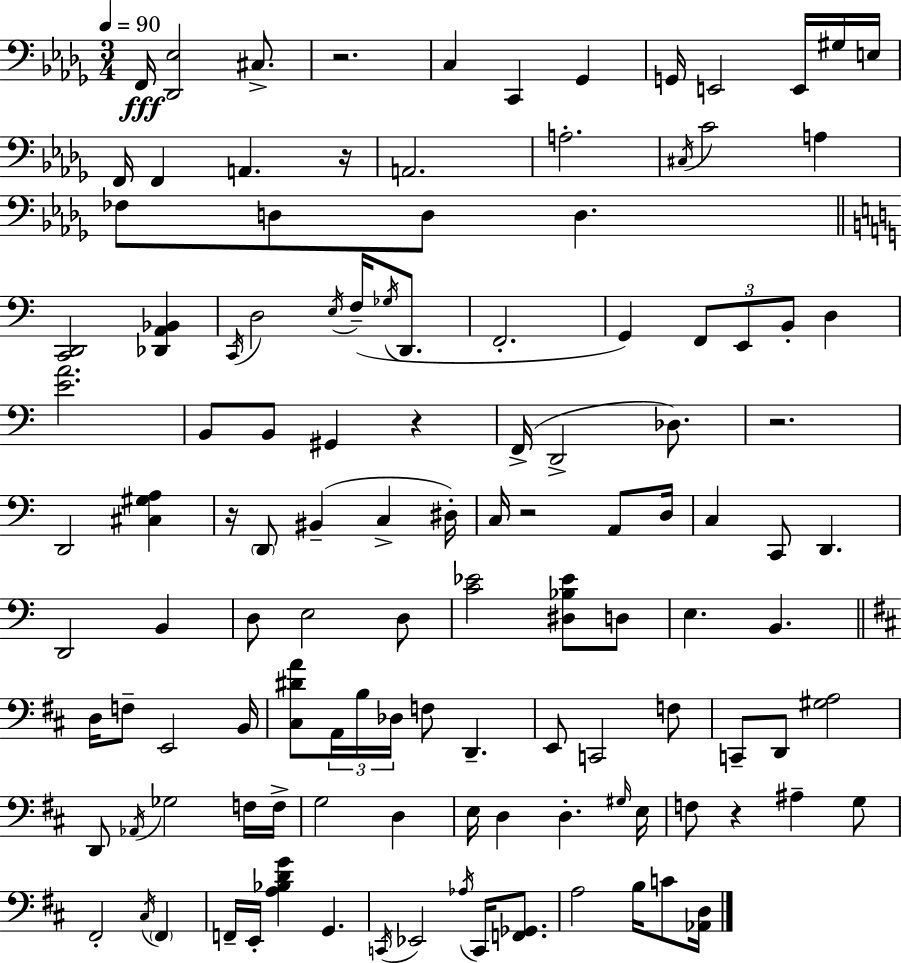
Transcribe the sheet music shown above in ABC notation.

X:1
T:
M:3/4
L:1/8
Q:1/4=90
K:Bbm clef=bass
!fff!F,,/2 [D,,E,]4 !accent!^C,3/2 | z6 | C,2 C,,2 G,,2 | =G,,/2 =E,,4 =E,,/2 ^G,/2 =E,/2 |
F,,/2 F,,2 =A,,3 z/2 | =A,,6 | .=A,6 | {/^C,/2} =C4 =A,2 |
_F, =D, =D, =D,3 ||
K:C clef=bass
[C,,D,,]4 [_D,,A,,_B,,]2 | {/C,,/2} D,4 {/E,/2} (!tenuto!F,/2 {/_G,/2} D,,3/2 | .F,,6 | G,,2) (3F,, E,, .B,, D,2 |
[EA]6 | B,, B,, ^G,,2 z2 | (!accent!F,,/2 !accent!D,,4 _D,3/2) | z6 |
D,,4 [^C,^G,A,]2 | z/2 D,, (!tenuto!^B,,2 !accent!C,2 .^D,/2) | C,/2 z4 A,, D,/2 | C,2 C,, D,,3 |
D,,4 B,,2 | D, E,4 D, | [C_E]4 [^D,_B,_E] =D, | E,3 B,,3 ||
K:Bm clef=bass
D,/2 !tenuto!=F, E,,4 B,,/2 | [C,^DA] (3A,,/2 B,/2 _D,/2 =F, !tenuto!=D,,3 | E,, =C,,4 =F, | !tenuto!=C,, D,, [^G,A,]4 |
D,, {/_A,,/2} _G,4 =F,/2 !accent!=F,/2 | G,4 D,2 | E,/2 D,2 .D,3 {^G,/2} E,/2 | =F, z2 !tenuto!^A,2 G, |
.F,,4 {/C,/2} F,,2 | !tenuto!=F,,/2 .E,,/2 [A,_B,DG]2 G,,3 | {/=C,,/2} _E,,4 {/_A,/2} =C,,/2 [=F,,_G,,]3/2 | A,4 B,/2 =C [_A,,D,]/2 |]